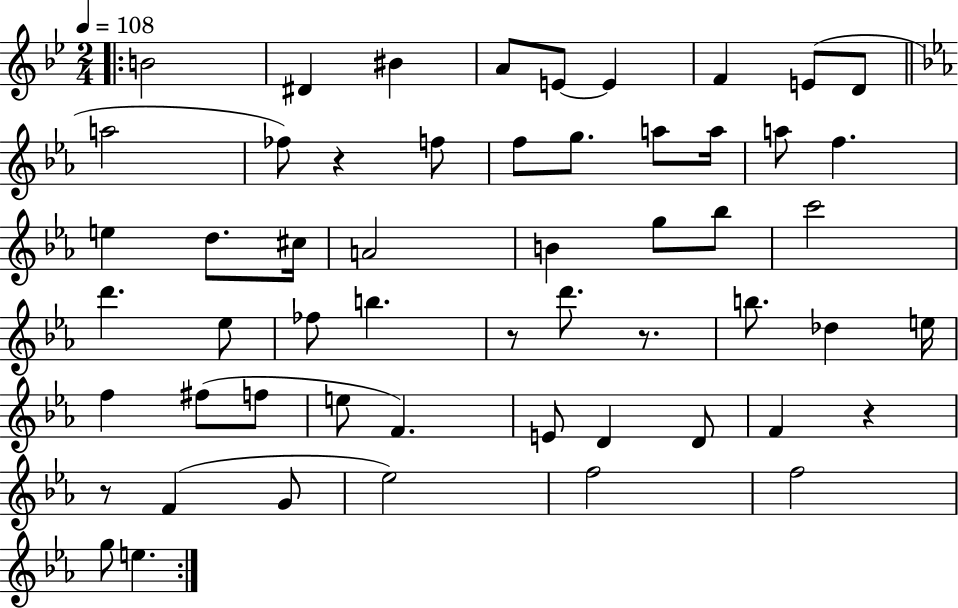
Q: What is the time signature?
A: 2/4